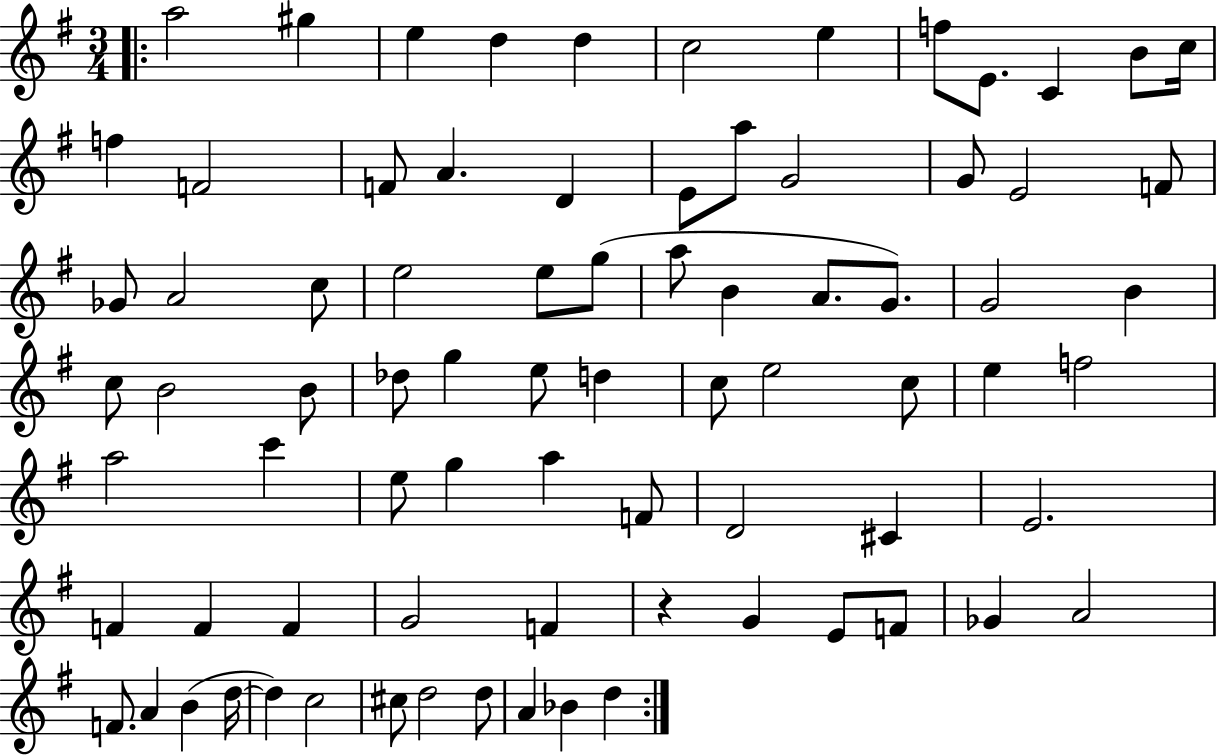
A5/h G#5/q E5/q D5/q D5/q C5/h E5/q F5/e E4/e. C4/q B4/e C5/s F5/q F4/h F4/e A4/q. D4/q E4/e A5/e G4/h G4/e E4/h F4/e Gb4/e A4/h C5/e E5/h E5/e G5/e A5/e B4/q A4/e. G4/e. G4/h B4/q C5/e B4/h B4/e Db5/e G5/q E5/e D5/q C5/e E5/h C5/e E5/q F5/h A5/h C6/q E5/e G5/q A5/q F4/e D4/h C#4/q E4/h. F4/q F4/q F4/q G4/h F4/q R/q G4/q E4/e F4/e Gb4/q A4/h F4/e. A4/q B4/q D5/s D5/q C5/h C#5/e D5/h D5/e A4/q Bb4/q D5/q